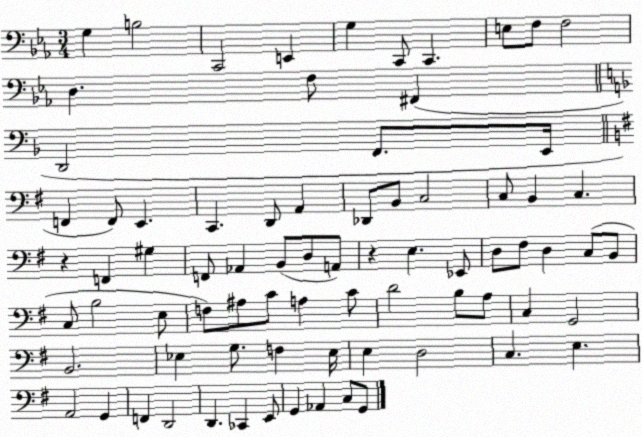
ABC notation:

X:1
T:
M:3/4
L:1/8
K:Eb clef=bass
G,2 =B,4 | C,,4 =E,,2 | G,2 C,, C,,3 | =E, F, F,4 |
D,3 F, (^F,,2 ||
K:F clef=bass
D,,4 F,,3/2 E,,/2 ||
K:Em clef=bass
=F,,2 =F,,) E,,3 | C,,3 D,, A,,2 | _D,, B,, C,4 | C, B,,2 C,3 |
z2 =F,,2 ^G,2 | =F,, _A,,2 (B,, D, =A,,) | z2 E,3 _E,, | D, F, D,2 (C, B,, |
C, B,4 E, | =F,) ^A, C =A,2 C | D4 B, A, | C,2 G,,4 |
B,,6 | _E,2 G,3/2 =F,2 _E,/2 | E,2 D,4 | C,3 E,3 |
A,,4 G,,2 | =F,,2 D,,4 | D,,3 _C,,2 E,, | G,,2 _A,,2 C, G,, |]